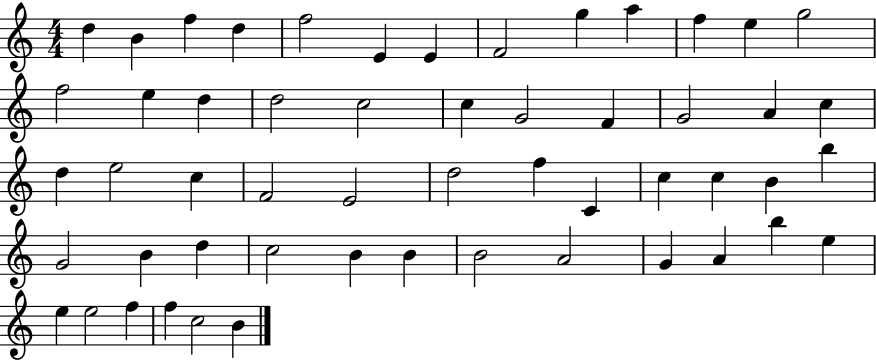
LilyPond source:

{
  \clef treble
  \numericTimeSignature
  \time 4/4
  \key c \major
  d''4 b'4 f''4 d''4 | f''2 e'4 e'4 | f'2 g''4 a''4 | f''4 e''4 g''2 | \break f''2 e''4 d''4 | d''2 c''2 | c''4 g'2 f'4 | g'2 a'4 c''4 | \break d''4 e''2 c''4 | f'2 e'2 | d''2 f''4 c'4 | c''4 c''4 b'4 b''4 | \break g'2 b'4 d''4 | c''2 b'4 b'4 | b'2 a'2 | g'4 a'4 b''4 e''4 | \break e''4 e''2 f''4 | f''4 c''2 b'4 | \bar "|."
}